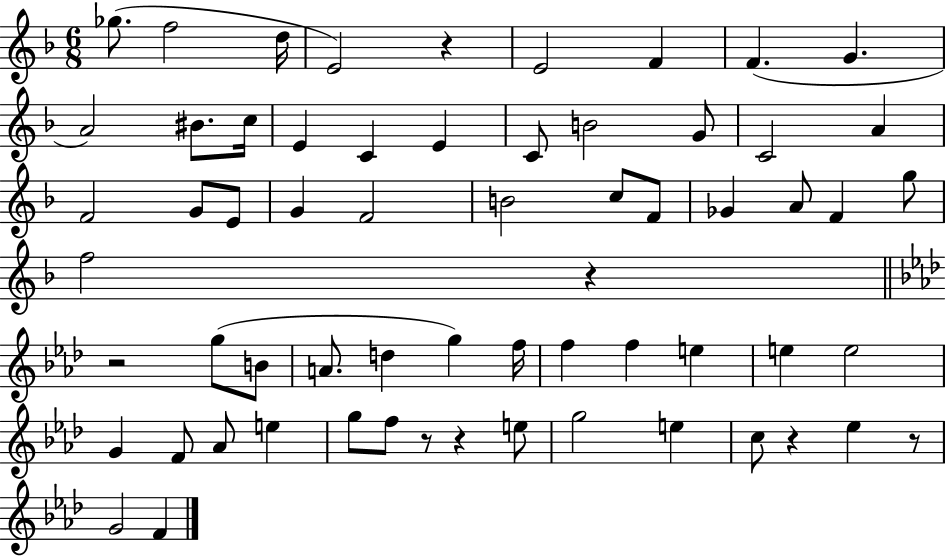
Gb5/e. F5/h D5/s E4/h R/q E4/h F4/q F4/q. G4/q. A4/h B#4/e. C5/s E4/q C4/q E4/q C4/e B4/h G4/e C4/h A4/q F4/h G4/e E4/e G4/q F4/h B4/h C5/e F4/e Gb4/q A4/e F4/q G5/e F5/h R/q R/h G5/e B4/e A4/e. D5/q G5/q F5/s F5/q F5/q E5/q E5/q E5/h G4/q F4/e Ab4/e E5/q G5/e F5/e R/e R/q E5/e G5/h E5/q C5/e R/q Eb5/q R/e G4/h F4/q